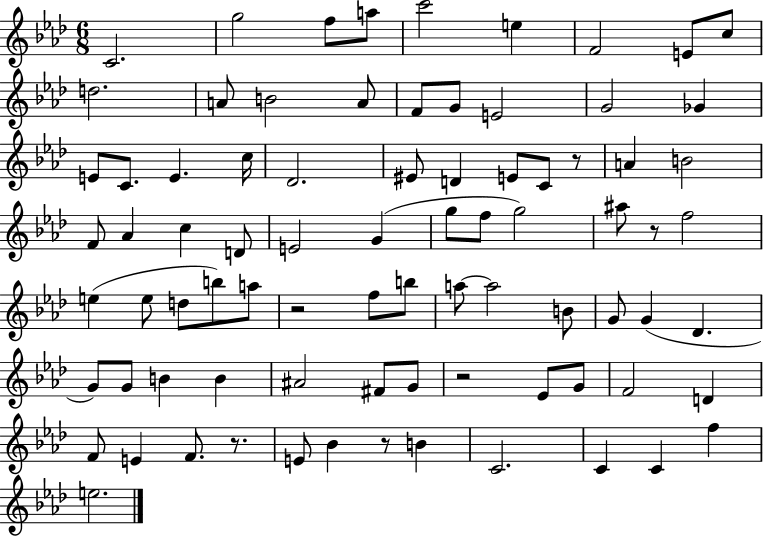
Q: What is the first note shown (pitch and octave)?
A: C4